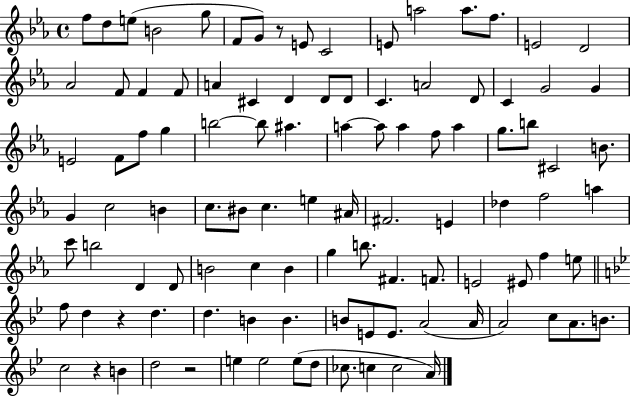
{
  \clef treble
  \time 4/4
  \defaultTimeSignature
  \key ees \major
  f''8 d''8 e''8( b'2 g''8 | f'8 g'8) r8 e'8 c'2 | e'8 a''2 a''8. f''8. | e'2 d'2 | \break aes'2 f'8 f'4 f'8 | a'4 cis'4 d'4 d'8 d'8 | c'4. a'2 d'8 | c'4 g'2 g'4 | \break e'2 f'8 f''8 g''4 | b''2~ b''8 ais''4. | a''4~ a''8 a''4 f''8 a''4 | g''8. b''8 cis'2 b'8. | \break g'4 c''2 b'4 | c''8. bis'8 c''4. e''4 ais'16 | fis'2. e'4 | des''4 f''2 a''4 | \break c'''8 b''2 d'4 d'8 | b'2 c''4 b'4 | g''4 b''8. fis'4. f'8. | e'2 eis'8 f''4 e''8 | \break \bar "||" \break \key g \minor f''8 d''4 r4 d''4. | d''4. b'4 b'4. | b'8 e'8 e'8. a'2( a'16 | a'2) c''8 a'8. b'8. | \break c''2 r4 b'4 | d''2 r2 | e''4 e''2 e''8( d''8 | ces''8. c''4 c''2 a'16) | \break \bar "|."
}